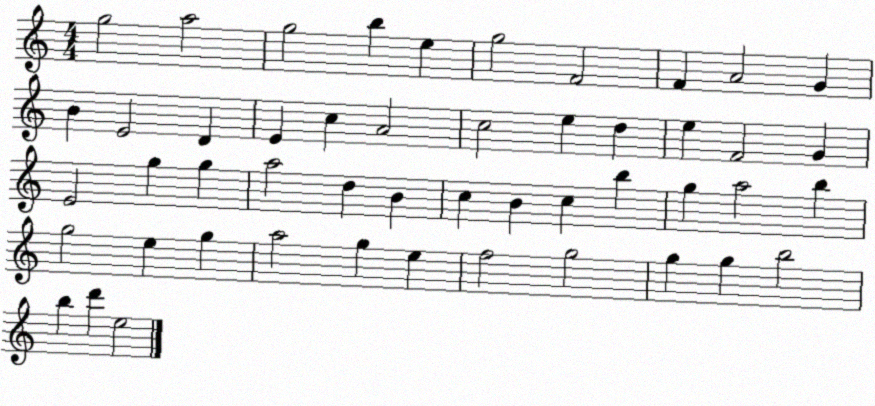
X:1
T:
M:4/4
L:1/8
K:C
g4 a4 | g4 b2 e2 | g4 F4 | F2 A4 G2 |
B2 E4 D2 | E2 c2 A4 | c4 e2 d2 | e2 F4 G2 |
E4 g2 g2 | a4 d2 B2 | c2 B2 c2 b2 | g2 a4 b2 |
g4 e2 g2 | a4 g2 e2 | f4 g4 | g2 g2 b4 |
b2 d'2 e4 |]